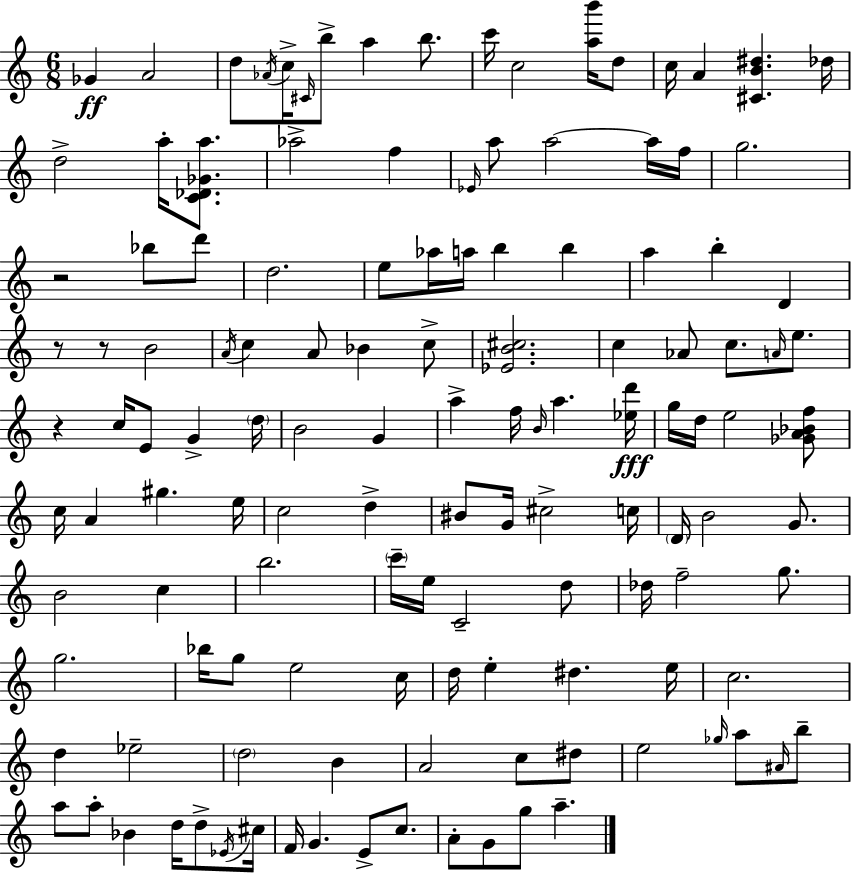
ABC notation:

X:1
T:
M:6/8
L:1/8
K:Am
!ff!_G2 A4 | d {/_A/2} !accent!c/2 {^C/2} !accent!b =a2 b3/2 | c'/2 c4 [ab']/2 d | c/2 A2 [^CB^d]3 _d/2 |
!accent!d4 .a/2 [C_D_Ga]3/2 | !accent!_a4 f2 | {_E/2} a a4- a/2 f/2 | g6 |
z4 _b d' | d6 | e _a/2 =a/2 b2 b2 | a2 .b2 D2 |
z z B4 | {/A/2} c2 A _B2 !accent!c | [_EB^c]6 | c2 _A c3/2 {=A/2} e3/2 |
z2 c/2 E !accent!G2 d/2 | B4 G2 | !accent!a2 f/2 {B/2} a3 !fff![_ed']/2 | g/2 d/2 e4 [_GA_Bf] |
c/2 A2 ^g3 e/2 | c4 !accent!d2 | ^B G/2 !accent!^c4 =c/2 | D/2 B4 G3/2 |
B4 c2 | b6 | !tenuto!c'/2 e/2 !tenuto!C4 d | _d/2 !tenuto!f4 g3/2 |
g6 | _b/2 g e4 c/2 | d/2 .e2 ^d3 e/2 | c6 |
d2 !tenuto!_e4 | d4 B2 | A4 c ^d | e4 {_g/2} a {^A/2} !tenuto!b |
a .a _B2 d/2 !accent!d {/_E/2} ^c/2 | F/2 G3 !accent!E c3/2 | .A G g !tenuto!a3 |]